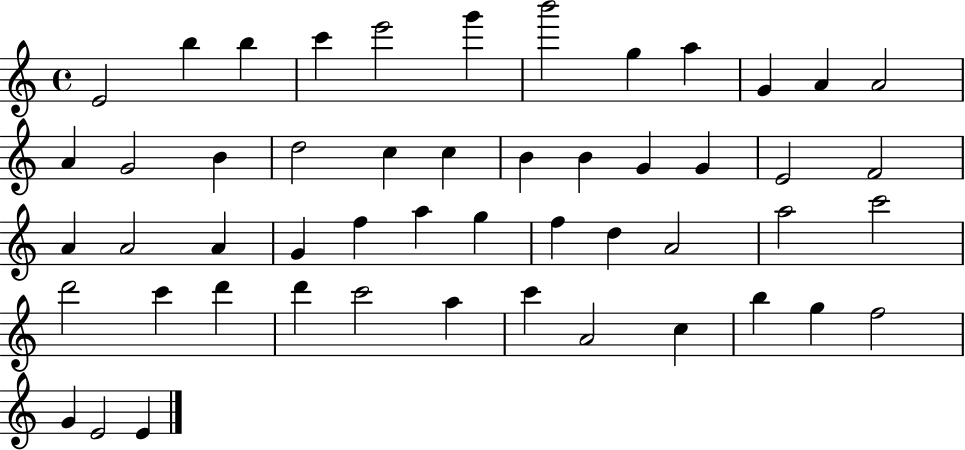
E4/h B5/q B5/q C6/q E6/h G6/q B6/h G5/q A5/q G4/q A4/q A4/h A4/q G4/h B4/q D5/h C5/q C5/q B4/q B4/q G4/q G4/q E4/h F4/h A4/q A4/h A4/q G4/q F5/q A5/q G5/q F5/q D5/q A4/h A5/h C6/h D6/h C6/q D6/q D6/q C6/h A5/q C6/q A4/h C5/q B5/q G5/q F5/h G4/q E4/h E4/q